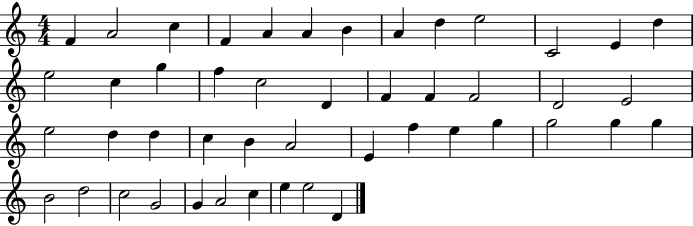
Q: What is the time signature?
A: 4/4